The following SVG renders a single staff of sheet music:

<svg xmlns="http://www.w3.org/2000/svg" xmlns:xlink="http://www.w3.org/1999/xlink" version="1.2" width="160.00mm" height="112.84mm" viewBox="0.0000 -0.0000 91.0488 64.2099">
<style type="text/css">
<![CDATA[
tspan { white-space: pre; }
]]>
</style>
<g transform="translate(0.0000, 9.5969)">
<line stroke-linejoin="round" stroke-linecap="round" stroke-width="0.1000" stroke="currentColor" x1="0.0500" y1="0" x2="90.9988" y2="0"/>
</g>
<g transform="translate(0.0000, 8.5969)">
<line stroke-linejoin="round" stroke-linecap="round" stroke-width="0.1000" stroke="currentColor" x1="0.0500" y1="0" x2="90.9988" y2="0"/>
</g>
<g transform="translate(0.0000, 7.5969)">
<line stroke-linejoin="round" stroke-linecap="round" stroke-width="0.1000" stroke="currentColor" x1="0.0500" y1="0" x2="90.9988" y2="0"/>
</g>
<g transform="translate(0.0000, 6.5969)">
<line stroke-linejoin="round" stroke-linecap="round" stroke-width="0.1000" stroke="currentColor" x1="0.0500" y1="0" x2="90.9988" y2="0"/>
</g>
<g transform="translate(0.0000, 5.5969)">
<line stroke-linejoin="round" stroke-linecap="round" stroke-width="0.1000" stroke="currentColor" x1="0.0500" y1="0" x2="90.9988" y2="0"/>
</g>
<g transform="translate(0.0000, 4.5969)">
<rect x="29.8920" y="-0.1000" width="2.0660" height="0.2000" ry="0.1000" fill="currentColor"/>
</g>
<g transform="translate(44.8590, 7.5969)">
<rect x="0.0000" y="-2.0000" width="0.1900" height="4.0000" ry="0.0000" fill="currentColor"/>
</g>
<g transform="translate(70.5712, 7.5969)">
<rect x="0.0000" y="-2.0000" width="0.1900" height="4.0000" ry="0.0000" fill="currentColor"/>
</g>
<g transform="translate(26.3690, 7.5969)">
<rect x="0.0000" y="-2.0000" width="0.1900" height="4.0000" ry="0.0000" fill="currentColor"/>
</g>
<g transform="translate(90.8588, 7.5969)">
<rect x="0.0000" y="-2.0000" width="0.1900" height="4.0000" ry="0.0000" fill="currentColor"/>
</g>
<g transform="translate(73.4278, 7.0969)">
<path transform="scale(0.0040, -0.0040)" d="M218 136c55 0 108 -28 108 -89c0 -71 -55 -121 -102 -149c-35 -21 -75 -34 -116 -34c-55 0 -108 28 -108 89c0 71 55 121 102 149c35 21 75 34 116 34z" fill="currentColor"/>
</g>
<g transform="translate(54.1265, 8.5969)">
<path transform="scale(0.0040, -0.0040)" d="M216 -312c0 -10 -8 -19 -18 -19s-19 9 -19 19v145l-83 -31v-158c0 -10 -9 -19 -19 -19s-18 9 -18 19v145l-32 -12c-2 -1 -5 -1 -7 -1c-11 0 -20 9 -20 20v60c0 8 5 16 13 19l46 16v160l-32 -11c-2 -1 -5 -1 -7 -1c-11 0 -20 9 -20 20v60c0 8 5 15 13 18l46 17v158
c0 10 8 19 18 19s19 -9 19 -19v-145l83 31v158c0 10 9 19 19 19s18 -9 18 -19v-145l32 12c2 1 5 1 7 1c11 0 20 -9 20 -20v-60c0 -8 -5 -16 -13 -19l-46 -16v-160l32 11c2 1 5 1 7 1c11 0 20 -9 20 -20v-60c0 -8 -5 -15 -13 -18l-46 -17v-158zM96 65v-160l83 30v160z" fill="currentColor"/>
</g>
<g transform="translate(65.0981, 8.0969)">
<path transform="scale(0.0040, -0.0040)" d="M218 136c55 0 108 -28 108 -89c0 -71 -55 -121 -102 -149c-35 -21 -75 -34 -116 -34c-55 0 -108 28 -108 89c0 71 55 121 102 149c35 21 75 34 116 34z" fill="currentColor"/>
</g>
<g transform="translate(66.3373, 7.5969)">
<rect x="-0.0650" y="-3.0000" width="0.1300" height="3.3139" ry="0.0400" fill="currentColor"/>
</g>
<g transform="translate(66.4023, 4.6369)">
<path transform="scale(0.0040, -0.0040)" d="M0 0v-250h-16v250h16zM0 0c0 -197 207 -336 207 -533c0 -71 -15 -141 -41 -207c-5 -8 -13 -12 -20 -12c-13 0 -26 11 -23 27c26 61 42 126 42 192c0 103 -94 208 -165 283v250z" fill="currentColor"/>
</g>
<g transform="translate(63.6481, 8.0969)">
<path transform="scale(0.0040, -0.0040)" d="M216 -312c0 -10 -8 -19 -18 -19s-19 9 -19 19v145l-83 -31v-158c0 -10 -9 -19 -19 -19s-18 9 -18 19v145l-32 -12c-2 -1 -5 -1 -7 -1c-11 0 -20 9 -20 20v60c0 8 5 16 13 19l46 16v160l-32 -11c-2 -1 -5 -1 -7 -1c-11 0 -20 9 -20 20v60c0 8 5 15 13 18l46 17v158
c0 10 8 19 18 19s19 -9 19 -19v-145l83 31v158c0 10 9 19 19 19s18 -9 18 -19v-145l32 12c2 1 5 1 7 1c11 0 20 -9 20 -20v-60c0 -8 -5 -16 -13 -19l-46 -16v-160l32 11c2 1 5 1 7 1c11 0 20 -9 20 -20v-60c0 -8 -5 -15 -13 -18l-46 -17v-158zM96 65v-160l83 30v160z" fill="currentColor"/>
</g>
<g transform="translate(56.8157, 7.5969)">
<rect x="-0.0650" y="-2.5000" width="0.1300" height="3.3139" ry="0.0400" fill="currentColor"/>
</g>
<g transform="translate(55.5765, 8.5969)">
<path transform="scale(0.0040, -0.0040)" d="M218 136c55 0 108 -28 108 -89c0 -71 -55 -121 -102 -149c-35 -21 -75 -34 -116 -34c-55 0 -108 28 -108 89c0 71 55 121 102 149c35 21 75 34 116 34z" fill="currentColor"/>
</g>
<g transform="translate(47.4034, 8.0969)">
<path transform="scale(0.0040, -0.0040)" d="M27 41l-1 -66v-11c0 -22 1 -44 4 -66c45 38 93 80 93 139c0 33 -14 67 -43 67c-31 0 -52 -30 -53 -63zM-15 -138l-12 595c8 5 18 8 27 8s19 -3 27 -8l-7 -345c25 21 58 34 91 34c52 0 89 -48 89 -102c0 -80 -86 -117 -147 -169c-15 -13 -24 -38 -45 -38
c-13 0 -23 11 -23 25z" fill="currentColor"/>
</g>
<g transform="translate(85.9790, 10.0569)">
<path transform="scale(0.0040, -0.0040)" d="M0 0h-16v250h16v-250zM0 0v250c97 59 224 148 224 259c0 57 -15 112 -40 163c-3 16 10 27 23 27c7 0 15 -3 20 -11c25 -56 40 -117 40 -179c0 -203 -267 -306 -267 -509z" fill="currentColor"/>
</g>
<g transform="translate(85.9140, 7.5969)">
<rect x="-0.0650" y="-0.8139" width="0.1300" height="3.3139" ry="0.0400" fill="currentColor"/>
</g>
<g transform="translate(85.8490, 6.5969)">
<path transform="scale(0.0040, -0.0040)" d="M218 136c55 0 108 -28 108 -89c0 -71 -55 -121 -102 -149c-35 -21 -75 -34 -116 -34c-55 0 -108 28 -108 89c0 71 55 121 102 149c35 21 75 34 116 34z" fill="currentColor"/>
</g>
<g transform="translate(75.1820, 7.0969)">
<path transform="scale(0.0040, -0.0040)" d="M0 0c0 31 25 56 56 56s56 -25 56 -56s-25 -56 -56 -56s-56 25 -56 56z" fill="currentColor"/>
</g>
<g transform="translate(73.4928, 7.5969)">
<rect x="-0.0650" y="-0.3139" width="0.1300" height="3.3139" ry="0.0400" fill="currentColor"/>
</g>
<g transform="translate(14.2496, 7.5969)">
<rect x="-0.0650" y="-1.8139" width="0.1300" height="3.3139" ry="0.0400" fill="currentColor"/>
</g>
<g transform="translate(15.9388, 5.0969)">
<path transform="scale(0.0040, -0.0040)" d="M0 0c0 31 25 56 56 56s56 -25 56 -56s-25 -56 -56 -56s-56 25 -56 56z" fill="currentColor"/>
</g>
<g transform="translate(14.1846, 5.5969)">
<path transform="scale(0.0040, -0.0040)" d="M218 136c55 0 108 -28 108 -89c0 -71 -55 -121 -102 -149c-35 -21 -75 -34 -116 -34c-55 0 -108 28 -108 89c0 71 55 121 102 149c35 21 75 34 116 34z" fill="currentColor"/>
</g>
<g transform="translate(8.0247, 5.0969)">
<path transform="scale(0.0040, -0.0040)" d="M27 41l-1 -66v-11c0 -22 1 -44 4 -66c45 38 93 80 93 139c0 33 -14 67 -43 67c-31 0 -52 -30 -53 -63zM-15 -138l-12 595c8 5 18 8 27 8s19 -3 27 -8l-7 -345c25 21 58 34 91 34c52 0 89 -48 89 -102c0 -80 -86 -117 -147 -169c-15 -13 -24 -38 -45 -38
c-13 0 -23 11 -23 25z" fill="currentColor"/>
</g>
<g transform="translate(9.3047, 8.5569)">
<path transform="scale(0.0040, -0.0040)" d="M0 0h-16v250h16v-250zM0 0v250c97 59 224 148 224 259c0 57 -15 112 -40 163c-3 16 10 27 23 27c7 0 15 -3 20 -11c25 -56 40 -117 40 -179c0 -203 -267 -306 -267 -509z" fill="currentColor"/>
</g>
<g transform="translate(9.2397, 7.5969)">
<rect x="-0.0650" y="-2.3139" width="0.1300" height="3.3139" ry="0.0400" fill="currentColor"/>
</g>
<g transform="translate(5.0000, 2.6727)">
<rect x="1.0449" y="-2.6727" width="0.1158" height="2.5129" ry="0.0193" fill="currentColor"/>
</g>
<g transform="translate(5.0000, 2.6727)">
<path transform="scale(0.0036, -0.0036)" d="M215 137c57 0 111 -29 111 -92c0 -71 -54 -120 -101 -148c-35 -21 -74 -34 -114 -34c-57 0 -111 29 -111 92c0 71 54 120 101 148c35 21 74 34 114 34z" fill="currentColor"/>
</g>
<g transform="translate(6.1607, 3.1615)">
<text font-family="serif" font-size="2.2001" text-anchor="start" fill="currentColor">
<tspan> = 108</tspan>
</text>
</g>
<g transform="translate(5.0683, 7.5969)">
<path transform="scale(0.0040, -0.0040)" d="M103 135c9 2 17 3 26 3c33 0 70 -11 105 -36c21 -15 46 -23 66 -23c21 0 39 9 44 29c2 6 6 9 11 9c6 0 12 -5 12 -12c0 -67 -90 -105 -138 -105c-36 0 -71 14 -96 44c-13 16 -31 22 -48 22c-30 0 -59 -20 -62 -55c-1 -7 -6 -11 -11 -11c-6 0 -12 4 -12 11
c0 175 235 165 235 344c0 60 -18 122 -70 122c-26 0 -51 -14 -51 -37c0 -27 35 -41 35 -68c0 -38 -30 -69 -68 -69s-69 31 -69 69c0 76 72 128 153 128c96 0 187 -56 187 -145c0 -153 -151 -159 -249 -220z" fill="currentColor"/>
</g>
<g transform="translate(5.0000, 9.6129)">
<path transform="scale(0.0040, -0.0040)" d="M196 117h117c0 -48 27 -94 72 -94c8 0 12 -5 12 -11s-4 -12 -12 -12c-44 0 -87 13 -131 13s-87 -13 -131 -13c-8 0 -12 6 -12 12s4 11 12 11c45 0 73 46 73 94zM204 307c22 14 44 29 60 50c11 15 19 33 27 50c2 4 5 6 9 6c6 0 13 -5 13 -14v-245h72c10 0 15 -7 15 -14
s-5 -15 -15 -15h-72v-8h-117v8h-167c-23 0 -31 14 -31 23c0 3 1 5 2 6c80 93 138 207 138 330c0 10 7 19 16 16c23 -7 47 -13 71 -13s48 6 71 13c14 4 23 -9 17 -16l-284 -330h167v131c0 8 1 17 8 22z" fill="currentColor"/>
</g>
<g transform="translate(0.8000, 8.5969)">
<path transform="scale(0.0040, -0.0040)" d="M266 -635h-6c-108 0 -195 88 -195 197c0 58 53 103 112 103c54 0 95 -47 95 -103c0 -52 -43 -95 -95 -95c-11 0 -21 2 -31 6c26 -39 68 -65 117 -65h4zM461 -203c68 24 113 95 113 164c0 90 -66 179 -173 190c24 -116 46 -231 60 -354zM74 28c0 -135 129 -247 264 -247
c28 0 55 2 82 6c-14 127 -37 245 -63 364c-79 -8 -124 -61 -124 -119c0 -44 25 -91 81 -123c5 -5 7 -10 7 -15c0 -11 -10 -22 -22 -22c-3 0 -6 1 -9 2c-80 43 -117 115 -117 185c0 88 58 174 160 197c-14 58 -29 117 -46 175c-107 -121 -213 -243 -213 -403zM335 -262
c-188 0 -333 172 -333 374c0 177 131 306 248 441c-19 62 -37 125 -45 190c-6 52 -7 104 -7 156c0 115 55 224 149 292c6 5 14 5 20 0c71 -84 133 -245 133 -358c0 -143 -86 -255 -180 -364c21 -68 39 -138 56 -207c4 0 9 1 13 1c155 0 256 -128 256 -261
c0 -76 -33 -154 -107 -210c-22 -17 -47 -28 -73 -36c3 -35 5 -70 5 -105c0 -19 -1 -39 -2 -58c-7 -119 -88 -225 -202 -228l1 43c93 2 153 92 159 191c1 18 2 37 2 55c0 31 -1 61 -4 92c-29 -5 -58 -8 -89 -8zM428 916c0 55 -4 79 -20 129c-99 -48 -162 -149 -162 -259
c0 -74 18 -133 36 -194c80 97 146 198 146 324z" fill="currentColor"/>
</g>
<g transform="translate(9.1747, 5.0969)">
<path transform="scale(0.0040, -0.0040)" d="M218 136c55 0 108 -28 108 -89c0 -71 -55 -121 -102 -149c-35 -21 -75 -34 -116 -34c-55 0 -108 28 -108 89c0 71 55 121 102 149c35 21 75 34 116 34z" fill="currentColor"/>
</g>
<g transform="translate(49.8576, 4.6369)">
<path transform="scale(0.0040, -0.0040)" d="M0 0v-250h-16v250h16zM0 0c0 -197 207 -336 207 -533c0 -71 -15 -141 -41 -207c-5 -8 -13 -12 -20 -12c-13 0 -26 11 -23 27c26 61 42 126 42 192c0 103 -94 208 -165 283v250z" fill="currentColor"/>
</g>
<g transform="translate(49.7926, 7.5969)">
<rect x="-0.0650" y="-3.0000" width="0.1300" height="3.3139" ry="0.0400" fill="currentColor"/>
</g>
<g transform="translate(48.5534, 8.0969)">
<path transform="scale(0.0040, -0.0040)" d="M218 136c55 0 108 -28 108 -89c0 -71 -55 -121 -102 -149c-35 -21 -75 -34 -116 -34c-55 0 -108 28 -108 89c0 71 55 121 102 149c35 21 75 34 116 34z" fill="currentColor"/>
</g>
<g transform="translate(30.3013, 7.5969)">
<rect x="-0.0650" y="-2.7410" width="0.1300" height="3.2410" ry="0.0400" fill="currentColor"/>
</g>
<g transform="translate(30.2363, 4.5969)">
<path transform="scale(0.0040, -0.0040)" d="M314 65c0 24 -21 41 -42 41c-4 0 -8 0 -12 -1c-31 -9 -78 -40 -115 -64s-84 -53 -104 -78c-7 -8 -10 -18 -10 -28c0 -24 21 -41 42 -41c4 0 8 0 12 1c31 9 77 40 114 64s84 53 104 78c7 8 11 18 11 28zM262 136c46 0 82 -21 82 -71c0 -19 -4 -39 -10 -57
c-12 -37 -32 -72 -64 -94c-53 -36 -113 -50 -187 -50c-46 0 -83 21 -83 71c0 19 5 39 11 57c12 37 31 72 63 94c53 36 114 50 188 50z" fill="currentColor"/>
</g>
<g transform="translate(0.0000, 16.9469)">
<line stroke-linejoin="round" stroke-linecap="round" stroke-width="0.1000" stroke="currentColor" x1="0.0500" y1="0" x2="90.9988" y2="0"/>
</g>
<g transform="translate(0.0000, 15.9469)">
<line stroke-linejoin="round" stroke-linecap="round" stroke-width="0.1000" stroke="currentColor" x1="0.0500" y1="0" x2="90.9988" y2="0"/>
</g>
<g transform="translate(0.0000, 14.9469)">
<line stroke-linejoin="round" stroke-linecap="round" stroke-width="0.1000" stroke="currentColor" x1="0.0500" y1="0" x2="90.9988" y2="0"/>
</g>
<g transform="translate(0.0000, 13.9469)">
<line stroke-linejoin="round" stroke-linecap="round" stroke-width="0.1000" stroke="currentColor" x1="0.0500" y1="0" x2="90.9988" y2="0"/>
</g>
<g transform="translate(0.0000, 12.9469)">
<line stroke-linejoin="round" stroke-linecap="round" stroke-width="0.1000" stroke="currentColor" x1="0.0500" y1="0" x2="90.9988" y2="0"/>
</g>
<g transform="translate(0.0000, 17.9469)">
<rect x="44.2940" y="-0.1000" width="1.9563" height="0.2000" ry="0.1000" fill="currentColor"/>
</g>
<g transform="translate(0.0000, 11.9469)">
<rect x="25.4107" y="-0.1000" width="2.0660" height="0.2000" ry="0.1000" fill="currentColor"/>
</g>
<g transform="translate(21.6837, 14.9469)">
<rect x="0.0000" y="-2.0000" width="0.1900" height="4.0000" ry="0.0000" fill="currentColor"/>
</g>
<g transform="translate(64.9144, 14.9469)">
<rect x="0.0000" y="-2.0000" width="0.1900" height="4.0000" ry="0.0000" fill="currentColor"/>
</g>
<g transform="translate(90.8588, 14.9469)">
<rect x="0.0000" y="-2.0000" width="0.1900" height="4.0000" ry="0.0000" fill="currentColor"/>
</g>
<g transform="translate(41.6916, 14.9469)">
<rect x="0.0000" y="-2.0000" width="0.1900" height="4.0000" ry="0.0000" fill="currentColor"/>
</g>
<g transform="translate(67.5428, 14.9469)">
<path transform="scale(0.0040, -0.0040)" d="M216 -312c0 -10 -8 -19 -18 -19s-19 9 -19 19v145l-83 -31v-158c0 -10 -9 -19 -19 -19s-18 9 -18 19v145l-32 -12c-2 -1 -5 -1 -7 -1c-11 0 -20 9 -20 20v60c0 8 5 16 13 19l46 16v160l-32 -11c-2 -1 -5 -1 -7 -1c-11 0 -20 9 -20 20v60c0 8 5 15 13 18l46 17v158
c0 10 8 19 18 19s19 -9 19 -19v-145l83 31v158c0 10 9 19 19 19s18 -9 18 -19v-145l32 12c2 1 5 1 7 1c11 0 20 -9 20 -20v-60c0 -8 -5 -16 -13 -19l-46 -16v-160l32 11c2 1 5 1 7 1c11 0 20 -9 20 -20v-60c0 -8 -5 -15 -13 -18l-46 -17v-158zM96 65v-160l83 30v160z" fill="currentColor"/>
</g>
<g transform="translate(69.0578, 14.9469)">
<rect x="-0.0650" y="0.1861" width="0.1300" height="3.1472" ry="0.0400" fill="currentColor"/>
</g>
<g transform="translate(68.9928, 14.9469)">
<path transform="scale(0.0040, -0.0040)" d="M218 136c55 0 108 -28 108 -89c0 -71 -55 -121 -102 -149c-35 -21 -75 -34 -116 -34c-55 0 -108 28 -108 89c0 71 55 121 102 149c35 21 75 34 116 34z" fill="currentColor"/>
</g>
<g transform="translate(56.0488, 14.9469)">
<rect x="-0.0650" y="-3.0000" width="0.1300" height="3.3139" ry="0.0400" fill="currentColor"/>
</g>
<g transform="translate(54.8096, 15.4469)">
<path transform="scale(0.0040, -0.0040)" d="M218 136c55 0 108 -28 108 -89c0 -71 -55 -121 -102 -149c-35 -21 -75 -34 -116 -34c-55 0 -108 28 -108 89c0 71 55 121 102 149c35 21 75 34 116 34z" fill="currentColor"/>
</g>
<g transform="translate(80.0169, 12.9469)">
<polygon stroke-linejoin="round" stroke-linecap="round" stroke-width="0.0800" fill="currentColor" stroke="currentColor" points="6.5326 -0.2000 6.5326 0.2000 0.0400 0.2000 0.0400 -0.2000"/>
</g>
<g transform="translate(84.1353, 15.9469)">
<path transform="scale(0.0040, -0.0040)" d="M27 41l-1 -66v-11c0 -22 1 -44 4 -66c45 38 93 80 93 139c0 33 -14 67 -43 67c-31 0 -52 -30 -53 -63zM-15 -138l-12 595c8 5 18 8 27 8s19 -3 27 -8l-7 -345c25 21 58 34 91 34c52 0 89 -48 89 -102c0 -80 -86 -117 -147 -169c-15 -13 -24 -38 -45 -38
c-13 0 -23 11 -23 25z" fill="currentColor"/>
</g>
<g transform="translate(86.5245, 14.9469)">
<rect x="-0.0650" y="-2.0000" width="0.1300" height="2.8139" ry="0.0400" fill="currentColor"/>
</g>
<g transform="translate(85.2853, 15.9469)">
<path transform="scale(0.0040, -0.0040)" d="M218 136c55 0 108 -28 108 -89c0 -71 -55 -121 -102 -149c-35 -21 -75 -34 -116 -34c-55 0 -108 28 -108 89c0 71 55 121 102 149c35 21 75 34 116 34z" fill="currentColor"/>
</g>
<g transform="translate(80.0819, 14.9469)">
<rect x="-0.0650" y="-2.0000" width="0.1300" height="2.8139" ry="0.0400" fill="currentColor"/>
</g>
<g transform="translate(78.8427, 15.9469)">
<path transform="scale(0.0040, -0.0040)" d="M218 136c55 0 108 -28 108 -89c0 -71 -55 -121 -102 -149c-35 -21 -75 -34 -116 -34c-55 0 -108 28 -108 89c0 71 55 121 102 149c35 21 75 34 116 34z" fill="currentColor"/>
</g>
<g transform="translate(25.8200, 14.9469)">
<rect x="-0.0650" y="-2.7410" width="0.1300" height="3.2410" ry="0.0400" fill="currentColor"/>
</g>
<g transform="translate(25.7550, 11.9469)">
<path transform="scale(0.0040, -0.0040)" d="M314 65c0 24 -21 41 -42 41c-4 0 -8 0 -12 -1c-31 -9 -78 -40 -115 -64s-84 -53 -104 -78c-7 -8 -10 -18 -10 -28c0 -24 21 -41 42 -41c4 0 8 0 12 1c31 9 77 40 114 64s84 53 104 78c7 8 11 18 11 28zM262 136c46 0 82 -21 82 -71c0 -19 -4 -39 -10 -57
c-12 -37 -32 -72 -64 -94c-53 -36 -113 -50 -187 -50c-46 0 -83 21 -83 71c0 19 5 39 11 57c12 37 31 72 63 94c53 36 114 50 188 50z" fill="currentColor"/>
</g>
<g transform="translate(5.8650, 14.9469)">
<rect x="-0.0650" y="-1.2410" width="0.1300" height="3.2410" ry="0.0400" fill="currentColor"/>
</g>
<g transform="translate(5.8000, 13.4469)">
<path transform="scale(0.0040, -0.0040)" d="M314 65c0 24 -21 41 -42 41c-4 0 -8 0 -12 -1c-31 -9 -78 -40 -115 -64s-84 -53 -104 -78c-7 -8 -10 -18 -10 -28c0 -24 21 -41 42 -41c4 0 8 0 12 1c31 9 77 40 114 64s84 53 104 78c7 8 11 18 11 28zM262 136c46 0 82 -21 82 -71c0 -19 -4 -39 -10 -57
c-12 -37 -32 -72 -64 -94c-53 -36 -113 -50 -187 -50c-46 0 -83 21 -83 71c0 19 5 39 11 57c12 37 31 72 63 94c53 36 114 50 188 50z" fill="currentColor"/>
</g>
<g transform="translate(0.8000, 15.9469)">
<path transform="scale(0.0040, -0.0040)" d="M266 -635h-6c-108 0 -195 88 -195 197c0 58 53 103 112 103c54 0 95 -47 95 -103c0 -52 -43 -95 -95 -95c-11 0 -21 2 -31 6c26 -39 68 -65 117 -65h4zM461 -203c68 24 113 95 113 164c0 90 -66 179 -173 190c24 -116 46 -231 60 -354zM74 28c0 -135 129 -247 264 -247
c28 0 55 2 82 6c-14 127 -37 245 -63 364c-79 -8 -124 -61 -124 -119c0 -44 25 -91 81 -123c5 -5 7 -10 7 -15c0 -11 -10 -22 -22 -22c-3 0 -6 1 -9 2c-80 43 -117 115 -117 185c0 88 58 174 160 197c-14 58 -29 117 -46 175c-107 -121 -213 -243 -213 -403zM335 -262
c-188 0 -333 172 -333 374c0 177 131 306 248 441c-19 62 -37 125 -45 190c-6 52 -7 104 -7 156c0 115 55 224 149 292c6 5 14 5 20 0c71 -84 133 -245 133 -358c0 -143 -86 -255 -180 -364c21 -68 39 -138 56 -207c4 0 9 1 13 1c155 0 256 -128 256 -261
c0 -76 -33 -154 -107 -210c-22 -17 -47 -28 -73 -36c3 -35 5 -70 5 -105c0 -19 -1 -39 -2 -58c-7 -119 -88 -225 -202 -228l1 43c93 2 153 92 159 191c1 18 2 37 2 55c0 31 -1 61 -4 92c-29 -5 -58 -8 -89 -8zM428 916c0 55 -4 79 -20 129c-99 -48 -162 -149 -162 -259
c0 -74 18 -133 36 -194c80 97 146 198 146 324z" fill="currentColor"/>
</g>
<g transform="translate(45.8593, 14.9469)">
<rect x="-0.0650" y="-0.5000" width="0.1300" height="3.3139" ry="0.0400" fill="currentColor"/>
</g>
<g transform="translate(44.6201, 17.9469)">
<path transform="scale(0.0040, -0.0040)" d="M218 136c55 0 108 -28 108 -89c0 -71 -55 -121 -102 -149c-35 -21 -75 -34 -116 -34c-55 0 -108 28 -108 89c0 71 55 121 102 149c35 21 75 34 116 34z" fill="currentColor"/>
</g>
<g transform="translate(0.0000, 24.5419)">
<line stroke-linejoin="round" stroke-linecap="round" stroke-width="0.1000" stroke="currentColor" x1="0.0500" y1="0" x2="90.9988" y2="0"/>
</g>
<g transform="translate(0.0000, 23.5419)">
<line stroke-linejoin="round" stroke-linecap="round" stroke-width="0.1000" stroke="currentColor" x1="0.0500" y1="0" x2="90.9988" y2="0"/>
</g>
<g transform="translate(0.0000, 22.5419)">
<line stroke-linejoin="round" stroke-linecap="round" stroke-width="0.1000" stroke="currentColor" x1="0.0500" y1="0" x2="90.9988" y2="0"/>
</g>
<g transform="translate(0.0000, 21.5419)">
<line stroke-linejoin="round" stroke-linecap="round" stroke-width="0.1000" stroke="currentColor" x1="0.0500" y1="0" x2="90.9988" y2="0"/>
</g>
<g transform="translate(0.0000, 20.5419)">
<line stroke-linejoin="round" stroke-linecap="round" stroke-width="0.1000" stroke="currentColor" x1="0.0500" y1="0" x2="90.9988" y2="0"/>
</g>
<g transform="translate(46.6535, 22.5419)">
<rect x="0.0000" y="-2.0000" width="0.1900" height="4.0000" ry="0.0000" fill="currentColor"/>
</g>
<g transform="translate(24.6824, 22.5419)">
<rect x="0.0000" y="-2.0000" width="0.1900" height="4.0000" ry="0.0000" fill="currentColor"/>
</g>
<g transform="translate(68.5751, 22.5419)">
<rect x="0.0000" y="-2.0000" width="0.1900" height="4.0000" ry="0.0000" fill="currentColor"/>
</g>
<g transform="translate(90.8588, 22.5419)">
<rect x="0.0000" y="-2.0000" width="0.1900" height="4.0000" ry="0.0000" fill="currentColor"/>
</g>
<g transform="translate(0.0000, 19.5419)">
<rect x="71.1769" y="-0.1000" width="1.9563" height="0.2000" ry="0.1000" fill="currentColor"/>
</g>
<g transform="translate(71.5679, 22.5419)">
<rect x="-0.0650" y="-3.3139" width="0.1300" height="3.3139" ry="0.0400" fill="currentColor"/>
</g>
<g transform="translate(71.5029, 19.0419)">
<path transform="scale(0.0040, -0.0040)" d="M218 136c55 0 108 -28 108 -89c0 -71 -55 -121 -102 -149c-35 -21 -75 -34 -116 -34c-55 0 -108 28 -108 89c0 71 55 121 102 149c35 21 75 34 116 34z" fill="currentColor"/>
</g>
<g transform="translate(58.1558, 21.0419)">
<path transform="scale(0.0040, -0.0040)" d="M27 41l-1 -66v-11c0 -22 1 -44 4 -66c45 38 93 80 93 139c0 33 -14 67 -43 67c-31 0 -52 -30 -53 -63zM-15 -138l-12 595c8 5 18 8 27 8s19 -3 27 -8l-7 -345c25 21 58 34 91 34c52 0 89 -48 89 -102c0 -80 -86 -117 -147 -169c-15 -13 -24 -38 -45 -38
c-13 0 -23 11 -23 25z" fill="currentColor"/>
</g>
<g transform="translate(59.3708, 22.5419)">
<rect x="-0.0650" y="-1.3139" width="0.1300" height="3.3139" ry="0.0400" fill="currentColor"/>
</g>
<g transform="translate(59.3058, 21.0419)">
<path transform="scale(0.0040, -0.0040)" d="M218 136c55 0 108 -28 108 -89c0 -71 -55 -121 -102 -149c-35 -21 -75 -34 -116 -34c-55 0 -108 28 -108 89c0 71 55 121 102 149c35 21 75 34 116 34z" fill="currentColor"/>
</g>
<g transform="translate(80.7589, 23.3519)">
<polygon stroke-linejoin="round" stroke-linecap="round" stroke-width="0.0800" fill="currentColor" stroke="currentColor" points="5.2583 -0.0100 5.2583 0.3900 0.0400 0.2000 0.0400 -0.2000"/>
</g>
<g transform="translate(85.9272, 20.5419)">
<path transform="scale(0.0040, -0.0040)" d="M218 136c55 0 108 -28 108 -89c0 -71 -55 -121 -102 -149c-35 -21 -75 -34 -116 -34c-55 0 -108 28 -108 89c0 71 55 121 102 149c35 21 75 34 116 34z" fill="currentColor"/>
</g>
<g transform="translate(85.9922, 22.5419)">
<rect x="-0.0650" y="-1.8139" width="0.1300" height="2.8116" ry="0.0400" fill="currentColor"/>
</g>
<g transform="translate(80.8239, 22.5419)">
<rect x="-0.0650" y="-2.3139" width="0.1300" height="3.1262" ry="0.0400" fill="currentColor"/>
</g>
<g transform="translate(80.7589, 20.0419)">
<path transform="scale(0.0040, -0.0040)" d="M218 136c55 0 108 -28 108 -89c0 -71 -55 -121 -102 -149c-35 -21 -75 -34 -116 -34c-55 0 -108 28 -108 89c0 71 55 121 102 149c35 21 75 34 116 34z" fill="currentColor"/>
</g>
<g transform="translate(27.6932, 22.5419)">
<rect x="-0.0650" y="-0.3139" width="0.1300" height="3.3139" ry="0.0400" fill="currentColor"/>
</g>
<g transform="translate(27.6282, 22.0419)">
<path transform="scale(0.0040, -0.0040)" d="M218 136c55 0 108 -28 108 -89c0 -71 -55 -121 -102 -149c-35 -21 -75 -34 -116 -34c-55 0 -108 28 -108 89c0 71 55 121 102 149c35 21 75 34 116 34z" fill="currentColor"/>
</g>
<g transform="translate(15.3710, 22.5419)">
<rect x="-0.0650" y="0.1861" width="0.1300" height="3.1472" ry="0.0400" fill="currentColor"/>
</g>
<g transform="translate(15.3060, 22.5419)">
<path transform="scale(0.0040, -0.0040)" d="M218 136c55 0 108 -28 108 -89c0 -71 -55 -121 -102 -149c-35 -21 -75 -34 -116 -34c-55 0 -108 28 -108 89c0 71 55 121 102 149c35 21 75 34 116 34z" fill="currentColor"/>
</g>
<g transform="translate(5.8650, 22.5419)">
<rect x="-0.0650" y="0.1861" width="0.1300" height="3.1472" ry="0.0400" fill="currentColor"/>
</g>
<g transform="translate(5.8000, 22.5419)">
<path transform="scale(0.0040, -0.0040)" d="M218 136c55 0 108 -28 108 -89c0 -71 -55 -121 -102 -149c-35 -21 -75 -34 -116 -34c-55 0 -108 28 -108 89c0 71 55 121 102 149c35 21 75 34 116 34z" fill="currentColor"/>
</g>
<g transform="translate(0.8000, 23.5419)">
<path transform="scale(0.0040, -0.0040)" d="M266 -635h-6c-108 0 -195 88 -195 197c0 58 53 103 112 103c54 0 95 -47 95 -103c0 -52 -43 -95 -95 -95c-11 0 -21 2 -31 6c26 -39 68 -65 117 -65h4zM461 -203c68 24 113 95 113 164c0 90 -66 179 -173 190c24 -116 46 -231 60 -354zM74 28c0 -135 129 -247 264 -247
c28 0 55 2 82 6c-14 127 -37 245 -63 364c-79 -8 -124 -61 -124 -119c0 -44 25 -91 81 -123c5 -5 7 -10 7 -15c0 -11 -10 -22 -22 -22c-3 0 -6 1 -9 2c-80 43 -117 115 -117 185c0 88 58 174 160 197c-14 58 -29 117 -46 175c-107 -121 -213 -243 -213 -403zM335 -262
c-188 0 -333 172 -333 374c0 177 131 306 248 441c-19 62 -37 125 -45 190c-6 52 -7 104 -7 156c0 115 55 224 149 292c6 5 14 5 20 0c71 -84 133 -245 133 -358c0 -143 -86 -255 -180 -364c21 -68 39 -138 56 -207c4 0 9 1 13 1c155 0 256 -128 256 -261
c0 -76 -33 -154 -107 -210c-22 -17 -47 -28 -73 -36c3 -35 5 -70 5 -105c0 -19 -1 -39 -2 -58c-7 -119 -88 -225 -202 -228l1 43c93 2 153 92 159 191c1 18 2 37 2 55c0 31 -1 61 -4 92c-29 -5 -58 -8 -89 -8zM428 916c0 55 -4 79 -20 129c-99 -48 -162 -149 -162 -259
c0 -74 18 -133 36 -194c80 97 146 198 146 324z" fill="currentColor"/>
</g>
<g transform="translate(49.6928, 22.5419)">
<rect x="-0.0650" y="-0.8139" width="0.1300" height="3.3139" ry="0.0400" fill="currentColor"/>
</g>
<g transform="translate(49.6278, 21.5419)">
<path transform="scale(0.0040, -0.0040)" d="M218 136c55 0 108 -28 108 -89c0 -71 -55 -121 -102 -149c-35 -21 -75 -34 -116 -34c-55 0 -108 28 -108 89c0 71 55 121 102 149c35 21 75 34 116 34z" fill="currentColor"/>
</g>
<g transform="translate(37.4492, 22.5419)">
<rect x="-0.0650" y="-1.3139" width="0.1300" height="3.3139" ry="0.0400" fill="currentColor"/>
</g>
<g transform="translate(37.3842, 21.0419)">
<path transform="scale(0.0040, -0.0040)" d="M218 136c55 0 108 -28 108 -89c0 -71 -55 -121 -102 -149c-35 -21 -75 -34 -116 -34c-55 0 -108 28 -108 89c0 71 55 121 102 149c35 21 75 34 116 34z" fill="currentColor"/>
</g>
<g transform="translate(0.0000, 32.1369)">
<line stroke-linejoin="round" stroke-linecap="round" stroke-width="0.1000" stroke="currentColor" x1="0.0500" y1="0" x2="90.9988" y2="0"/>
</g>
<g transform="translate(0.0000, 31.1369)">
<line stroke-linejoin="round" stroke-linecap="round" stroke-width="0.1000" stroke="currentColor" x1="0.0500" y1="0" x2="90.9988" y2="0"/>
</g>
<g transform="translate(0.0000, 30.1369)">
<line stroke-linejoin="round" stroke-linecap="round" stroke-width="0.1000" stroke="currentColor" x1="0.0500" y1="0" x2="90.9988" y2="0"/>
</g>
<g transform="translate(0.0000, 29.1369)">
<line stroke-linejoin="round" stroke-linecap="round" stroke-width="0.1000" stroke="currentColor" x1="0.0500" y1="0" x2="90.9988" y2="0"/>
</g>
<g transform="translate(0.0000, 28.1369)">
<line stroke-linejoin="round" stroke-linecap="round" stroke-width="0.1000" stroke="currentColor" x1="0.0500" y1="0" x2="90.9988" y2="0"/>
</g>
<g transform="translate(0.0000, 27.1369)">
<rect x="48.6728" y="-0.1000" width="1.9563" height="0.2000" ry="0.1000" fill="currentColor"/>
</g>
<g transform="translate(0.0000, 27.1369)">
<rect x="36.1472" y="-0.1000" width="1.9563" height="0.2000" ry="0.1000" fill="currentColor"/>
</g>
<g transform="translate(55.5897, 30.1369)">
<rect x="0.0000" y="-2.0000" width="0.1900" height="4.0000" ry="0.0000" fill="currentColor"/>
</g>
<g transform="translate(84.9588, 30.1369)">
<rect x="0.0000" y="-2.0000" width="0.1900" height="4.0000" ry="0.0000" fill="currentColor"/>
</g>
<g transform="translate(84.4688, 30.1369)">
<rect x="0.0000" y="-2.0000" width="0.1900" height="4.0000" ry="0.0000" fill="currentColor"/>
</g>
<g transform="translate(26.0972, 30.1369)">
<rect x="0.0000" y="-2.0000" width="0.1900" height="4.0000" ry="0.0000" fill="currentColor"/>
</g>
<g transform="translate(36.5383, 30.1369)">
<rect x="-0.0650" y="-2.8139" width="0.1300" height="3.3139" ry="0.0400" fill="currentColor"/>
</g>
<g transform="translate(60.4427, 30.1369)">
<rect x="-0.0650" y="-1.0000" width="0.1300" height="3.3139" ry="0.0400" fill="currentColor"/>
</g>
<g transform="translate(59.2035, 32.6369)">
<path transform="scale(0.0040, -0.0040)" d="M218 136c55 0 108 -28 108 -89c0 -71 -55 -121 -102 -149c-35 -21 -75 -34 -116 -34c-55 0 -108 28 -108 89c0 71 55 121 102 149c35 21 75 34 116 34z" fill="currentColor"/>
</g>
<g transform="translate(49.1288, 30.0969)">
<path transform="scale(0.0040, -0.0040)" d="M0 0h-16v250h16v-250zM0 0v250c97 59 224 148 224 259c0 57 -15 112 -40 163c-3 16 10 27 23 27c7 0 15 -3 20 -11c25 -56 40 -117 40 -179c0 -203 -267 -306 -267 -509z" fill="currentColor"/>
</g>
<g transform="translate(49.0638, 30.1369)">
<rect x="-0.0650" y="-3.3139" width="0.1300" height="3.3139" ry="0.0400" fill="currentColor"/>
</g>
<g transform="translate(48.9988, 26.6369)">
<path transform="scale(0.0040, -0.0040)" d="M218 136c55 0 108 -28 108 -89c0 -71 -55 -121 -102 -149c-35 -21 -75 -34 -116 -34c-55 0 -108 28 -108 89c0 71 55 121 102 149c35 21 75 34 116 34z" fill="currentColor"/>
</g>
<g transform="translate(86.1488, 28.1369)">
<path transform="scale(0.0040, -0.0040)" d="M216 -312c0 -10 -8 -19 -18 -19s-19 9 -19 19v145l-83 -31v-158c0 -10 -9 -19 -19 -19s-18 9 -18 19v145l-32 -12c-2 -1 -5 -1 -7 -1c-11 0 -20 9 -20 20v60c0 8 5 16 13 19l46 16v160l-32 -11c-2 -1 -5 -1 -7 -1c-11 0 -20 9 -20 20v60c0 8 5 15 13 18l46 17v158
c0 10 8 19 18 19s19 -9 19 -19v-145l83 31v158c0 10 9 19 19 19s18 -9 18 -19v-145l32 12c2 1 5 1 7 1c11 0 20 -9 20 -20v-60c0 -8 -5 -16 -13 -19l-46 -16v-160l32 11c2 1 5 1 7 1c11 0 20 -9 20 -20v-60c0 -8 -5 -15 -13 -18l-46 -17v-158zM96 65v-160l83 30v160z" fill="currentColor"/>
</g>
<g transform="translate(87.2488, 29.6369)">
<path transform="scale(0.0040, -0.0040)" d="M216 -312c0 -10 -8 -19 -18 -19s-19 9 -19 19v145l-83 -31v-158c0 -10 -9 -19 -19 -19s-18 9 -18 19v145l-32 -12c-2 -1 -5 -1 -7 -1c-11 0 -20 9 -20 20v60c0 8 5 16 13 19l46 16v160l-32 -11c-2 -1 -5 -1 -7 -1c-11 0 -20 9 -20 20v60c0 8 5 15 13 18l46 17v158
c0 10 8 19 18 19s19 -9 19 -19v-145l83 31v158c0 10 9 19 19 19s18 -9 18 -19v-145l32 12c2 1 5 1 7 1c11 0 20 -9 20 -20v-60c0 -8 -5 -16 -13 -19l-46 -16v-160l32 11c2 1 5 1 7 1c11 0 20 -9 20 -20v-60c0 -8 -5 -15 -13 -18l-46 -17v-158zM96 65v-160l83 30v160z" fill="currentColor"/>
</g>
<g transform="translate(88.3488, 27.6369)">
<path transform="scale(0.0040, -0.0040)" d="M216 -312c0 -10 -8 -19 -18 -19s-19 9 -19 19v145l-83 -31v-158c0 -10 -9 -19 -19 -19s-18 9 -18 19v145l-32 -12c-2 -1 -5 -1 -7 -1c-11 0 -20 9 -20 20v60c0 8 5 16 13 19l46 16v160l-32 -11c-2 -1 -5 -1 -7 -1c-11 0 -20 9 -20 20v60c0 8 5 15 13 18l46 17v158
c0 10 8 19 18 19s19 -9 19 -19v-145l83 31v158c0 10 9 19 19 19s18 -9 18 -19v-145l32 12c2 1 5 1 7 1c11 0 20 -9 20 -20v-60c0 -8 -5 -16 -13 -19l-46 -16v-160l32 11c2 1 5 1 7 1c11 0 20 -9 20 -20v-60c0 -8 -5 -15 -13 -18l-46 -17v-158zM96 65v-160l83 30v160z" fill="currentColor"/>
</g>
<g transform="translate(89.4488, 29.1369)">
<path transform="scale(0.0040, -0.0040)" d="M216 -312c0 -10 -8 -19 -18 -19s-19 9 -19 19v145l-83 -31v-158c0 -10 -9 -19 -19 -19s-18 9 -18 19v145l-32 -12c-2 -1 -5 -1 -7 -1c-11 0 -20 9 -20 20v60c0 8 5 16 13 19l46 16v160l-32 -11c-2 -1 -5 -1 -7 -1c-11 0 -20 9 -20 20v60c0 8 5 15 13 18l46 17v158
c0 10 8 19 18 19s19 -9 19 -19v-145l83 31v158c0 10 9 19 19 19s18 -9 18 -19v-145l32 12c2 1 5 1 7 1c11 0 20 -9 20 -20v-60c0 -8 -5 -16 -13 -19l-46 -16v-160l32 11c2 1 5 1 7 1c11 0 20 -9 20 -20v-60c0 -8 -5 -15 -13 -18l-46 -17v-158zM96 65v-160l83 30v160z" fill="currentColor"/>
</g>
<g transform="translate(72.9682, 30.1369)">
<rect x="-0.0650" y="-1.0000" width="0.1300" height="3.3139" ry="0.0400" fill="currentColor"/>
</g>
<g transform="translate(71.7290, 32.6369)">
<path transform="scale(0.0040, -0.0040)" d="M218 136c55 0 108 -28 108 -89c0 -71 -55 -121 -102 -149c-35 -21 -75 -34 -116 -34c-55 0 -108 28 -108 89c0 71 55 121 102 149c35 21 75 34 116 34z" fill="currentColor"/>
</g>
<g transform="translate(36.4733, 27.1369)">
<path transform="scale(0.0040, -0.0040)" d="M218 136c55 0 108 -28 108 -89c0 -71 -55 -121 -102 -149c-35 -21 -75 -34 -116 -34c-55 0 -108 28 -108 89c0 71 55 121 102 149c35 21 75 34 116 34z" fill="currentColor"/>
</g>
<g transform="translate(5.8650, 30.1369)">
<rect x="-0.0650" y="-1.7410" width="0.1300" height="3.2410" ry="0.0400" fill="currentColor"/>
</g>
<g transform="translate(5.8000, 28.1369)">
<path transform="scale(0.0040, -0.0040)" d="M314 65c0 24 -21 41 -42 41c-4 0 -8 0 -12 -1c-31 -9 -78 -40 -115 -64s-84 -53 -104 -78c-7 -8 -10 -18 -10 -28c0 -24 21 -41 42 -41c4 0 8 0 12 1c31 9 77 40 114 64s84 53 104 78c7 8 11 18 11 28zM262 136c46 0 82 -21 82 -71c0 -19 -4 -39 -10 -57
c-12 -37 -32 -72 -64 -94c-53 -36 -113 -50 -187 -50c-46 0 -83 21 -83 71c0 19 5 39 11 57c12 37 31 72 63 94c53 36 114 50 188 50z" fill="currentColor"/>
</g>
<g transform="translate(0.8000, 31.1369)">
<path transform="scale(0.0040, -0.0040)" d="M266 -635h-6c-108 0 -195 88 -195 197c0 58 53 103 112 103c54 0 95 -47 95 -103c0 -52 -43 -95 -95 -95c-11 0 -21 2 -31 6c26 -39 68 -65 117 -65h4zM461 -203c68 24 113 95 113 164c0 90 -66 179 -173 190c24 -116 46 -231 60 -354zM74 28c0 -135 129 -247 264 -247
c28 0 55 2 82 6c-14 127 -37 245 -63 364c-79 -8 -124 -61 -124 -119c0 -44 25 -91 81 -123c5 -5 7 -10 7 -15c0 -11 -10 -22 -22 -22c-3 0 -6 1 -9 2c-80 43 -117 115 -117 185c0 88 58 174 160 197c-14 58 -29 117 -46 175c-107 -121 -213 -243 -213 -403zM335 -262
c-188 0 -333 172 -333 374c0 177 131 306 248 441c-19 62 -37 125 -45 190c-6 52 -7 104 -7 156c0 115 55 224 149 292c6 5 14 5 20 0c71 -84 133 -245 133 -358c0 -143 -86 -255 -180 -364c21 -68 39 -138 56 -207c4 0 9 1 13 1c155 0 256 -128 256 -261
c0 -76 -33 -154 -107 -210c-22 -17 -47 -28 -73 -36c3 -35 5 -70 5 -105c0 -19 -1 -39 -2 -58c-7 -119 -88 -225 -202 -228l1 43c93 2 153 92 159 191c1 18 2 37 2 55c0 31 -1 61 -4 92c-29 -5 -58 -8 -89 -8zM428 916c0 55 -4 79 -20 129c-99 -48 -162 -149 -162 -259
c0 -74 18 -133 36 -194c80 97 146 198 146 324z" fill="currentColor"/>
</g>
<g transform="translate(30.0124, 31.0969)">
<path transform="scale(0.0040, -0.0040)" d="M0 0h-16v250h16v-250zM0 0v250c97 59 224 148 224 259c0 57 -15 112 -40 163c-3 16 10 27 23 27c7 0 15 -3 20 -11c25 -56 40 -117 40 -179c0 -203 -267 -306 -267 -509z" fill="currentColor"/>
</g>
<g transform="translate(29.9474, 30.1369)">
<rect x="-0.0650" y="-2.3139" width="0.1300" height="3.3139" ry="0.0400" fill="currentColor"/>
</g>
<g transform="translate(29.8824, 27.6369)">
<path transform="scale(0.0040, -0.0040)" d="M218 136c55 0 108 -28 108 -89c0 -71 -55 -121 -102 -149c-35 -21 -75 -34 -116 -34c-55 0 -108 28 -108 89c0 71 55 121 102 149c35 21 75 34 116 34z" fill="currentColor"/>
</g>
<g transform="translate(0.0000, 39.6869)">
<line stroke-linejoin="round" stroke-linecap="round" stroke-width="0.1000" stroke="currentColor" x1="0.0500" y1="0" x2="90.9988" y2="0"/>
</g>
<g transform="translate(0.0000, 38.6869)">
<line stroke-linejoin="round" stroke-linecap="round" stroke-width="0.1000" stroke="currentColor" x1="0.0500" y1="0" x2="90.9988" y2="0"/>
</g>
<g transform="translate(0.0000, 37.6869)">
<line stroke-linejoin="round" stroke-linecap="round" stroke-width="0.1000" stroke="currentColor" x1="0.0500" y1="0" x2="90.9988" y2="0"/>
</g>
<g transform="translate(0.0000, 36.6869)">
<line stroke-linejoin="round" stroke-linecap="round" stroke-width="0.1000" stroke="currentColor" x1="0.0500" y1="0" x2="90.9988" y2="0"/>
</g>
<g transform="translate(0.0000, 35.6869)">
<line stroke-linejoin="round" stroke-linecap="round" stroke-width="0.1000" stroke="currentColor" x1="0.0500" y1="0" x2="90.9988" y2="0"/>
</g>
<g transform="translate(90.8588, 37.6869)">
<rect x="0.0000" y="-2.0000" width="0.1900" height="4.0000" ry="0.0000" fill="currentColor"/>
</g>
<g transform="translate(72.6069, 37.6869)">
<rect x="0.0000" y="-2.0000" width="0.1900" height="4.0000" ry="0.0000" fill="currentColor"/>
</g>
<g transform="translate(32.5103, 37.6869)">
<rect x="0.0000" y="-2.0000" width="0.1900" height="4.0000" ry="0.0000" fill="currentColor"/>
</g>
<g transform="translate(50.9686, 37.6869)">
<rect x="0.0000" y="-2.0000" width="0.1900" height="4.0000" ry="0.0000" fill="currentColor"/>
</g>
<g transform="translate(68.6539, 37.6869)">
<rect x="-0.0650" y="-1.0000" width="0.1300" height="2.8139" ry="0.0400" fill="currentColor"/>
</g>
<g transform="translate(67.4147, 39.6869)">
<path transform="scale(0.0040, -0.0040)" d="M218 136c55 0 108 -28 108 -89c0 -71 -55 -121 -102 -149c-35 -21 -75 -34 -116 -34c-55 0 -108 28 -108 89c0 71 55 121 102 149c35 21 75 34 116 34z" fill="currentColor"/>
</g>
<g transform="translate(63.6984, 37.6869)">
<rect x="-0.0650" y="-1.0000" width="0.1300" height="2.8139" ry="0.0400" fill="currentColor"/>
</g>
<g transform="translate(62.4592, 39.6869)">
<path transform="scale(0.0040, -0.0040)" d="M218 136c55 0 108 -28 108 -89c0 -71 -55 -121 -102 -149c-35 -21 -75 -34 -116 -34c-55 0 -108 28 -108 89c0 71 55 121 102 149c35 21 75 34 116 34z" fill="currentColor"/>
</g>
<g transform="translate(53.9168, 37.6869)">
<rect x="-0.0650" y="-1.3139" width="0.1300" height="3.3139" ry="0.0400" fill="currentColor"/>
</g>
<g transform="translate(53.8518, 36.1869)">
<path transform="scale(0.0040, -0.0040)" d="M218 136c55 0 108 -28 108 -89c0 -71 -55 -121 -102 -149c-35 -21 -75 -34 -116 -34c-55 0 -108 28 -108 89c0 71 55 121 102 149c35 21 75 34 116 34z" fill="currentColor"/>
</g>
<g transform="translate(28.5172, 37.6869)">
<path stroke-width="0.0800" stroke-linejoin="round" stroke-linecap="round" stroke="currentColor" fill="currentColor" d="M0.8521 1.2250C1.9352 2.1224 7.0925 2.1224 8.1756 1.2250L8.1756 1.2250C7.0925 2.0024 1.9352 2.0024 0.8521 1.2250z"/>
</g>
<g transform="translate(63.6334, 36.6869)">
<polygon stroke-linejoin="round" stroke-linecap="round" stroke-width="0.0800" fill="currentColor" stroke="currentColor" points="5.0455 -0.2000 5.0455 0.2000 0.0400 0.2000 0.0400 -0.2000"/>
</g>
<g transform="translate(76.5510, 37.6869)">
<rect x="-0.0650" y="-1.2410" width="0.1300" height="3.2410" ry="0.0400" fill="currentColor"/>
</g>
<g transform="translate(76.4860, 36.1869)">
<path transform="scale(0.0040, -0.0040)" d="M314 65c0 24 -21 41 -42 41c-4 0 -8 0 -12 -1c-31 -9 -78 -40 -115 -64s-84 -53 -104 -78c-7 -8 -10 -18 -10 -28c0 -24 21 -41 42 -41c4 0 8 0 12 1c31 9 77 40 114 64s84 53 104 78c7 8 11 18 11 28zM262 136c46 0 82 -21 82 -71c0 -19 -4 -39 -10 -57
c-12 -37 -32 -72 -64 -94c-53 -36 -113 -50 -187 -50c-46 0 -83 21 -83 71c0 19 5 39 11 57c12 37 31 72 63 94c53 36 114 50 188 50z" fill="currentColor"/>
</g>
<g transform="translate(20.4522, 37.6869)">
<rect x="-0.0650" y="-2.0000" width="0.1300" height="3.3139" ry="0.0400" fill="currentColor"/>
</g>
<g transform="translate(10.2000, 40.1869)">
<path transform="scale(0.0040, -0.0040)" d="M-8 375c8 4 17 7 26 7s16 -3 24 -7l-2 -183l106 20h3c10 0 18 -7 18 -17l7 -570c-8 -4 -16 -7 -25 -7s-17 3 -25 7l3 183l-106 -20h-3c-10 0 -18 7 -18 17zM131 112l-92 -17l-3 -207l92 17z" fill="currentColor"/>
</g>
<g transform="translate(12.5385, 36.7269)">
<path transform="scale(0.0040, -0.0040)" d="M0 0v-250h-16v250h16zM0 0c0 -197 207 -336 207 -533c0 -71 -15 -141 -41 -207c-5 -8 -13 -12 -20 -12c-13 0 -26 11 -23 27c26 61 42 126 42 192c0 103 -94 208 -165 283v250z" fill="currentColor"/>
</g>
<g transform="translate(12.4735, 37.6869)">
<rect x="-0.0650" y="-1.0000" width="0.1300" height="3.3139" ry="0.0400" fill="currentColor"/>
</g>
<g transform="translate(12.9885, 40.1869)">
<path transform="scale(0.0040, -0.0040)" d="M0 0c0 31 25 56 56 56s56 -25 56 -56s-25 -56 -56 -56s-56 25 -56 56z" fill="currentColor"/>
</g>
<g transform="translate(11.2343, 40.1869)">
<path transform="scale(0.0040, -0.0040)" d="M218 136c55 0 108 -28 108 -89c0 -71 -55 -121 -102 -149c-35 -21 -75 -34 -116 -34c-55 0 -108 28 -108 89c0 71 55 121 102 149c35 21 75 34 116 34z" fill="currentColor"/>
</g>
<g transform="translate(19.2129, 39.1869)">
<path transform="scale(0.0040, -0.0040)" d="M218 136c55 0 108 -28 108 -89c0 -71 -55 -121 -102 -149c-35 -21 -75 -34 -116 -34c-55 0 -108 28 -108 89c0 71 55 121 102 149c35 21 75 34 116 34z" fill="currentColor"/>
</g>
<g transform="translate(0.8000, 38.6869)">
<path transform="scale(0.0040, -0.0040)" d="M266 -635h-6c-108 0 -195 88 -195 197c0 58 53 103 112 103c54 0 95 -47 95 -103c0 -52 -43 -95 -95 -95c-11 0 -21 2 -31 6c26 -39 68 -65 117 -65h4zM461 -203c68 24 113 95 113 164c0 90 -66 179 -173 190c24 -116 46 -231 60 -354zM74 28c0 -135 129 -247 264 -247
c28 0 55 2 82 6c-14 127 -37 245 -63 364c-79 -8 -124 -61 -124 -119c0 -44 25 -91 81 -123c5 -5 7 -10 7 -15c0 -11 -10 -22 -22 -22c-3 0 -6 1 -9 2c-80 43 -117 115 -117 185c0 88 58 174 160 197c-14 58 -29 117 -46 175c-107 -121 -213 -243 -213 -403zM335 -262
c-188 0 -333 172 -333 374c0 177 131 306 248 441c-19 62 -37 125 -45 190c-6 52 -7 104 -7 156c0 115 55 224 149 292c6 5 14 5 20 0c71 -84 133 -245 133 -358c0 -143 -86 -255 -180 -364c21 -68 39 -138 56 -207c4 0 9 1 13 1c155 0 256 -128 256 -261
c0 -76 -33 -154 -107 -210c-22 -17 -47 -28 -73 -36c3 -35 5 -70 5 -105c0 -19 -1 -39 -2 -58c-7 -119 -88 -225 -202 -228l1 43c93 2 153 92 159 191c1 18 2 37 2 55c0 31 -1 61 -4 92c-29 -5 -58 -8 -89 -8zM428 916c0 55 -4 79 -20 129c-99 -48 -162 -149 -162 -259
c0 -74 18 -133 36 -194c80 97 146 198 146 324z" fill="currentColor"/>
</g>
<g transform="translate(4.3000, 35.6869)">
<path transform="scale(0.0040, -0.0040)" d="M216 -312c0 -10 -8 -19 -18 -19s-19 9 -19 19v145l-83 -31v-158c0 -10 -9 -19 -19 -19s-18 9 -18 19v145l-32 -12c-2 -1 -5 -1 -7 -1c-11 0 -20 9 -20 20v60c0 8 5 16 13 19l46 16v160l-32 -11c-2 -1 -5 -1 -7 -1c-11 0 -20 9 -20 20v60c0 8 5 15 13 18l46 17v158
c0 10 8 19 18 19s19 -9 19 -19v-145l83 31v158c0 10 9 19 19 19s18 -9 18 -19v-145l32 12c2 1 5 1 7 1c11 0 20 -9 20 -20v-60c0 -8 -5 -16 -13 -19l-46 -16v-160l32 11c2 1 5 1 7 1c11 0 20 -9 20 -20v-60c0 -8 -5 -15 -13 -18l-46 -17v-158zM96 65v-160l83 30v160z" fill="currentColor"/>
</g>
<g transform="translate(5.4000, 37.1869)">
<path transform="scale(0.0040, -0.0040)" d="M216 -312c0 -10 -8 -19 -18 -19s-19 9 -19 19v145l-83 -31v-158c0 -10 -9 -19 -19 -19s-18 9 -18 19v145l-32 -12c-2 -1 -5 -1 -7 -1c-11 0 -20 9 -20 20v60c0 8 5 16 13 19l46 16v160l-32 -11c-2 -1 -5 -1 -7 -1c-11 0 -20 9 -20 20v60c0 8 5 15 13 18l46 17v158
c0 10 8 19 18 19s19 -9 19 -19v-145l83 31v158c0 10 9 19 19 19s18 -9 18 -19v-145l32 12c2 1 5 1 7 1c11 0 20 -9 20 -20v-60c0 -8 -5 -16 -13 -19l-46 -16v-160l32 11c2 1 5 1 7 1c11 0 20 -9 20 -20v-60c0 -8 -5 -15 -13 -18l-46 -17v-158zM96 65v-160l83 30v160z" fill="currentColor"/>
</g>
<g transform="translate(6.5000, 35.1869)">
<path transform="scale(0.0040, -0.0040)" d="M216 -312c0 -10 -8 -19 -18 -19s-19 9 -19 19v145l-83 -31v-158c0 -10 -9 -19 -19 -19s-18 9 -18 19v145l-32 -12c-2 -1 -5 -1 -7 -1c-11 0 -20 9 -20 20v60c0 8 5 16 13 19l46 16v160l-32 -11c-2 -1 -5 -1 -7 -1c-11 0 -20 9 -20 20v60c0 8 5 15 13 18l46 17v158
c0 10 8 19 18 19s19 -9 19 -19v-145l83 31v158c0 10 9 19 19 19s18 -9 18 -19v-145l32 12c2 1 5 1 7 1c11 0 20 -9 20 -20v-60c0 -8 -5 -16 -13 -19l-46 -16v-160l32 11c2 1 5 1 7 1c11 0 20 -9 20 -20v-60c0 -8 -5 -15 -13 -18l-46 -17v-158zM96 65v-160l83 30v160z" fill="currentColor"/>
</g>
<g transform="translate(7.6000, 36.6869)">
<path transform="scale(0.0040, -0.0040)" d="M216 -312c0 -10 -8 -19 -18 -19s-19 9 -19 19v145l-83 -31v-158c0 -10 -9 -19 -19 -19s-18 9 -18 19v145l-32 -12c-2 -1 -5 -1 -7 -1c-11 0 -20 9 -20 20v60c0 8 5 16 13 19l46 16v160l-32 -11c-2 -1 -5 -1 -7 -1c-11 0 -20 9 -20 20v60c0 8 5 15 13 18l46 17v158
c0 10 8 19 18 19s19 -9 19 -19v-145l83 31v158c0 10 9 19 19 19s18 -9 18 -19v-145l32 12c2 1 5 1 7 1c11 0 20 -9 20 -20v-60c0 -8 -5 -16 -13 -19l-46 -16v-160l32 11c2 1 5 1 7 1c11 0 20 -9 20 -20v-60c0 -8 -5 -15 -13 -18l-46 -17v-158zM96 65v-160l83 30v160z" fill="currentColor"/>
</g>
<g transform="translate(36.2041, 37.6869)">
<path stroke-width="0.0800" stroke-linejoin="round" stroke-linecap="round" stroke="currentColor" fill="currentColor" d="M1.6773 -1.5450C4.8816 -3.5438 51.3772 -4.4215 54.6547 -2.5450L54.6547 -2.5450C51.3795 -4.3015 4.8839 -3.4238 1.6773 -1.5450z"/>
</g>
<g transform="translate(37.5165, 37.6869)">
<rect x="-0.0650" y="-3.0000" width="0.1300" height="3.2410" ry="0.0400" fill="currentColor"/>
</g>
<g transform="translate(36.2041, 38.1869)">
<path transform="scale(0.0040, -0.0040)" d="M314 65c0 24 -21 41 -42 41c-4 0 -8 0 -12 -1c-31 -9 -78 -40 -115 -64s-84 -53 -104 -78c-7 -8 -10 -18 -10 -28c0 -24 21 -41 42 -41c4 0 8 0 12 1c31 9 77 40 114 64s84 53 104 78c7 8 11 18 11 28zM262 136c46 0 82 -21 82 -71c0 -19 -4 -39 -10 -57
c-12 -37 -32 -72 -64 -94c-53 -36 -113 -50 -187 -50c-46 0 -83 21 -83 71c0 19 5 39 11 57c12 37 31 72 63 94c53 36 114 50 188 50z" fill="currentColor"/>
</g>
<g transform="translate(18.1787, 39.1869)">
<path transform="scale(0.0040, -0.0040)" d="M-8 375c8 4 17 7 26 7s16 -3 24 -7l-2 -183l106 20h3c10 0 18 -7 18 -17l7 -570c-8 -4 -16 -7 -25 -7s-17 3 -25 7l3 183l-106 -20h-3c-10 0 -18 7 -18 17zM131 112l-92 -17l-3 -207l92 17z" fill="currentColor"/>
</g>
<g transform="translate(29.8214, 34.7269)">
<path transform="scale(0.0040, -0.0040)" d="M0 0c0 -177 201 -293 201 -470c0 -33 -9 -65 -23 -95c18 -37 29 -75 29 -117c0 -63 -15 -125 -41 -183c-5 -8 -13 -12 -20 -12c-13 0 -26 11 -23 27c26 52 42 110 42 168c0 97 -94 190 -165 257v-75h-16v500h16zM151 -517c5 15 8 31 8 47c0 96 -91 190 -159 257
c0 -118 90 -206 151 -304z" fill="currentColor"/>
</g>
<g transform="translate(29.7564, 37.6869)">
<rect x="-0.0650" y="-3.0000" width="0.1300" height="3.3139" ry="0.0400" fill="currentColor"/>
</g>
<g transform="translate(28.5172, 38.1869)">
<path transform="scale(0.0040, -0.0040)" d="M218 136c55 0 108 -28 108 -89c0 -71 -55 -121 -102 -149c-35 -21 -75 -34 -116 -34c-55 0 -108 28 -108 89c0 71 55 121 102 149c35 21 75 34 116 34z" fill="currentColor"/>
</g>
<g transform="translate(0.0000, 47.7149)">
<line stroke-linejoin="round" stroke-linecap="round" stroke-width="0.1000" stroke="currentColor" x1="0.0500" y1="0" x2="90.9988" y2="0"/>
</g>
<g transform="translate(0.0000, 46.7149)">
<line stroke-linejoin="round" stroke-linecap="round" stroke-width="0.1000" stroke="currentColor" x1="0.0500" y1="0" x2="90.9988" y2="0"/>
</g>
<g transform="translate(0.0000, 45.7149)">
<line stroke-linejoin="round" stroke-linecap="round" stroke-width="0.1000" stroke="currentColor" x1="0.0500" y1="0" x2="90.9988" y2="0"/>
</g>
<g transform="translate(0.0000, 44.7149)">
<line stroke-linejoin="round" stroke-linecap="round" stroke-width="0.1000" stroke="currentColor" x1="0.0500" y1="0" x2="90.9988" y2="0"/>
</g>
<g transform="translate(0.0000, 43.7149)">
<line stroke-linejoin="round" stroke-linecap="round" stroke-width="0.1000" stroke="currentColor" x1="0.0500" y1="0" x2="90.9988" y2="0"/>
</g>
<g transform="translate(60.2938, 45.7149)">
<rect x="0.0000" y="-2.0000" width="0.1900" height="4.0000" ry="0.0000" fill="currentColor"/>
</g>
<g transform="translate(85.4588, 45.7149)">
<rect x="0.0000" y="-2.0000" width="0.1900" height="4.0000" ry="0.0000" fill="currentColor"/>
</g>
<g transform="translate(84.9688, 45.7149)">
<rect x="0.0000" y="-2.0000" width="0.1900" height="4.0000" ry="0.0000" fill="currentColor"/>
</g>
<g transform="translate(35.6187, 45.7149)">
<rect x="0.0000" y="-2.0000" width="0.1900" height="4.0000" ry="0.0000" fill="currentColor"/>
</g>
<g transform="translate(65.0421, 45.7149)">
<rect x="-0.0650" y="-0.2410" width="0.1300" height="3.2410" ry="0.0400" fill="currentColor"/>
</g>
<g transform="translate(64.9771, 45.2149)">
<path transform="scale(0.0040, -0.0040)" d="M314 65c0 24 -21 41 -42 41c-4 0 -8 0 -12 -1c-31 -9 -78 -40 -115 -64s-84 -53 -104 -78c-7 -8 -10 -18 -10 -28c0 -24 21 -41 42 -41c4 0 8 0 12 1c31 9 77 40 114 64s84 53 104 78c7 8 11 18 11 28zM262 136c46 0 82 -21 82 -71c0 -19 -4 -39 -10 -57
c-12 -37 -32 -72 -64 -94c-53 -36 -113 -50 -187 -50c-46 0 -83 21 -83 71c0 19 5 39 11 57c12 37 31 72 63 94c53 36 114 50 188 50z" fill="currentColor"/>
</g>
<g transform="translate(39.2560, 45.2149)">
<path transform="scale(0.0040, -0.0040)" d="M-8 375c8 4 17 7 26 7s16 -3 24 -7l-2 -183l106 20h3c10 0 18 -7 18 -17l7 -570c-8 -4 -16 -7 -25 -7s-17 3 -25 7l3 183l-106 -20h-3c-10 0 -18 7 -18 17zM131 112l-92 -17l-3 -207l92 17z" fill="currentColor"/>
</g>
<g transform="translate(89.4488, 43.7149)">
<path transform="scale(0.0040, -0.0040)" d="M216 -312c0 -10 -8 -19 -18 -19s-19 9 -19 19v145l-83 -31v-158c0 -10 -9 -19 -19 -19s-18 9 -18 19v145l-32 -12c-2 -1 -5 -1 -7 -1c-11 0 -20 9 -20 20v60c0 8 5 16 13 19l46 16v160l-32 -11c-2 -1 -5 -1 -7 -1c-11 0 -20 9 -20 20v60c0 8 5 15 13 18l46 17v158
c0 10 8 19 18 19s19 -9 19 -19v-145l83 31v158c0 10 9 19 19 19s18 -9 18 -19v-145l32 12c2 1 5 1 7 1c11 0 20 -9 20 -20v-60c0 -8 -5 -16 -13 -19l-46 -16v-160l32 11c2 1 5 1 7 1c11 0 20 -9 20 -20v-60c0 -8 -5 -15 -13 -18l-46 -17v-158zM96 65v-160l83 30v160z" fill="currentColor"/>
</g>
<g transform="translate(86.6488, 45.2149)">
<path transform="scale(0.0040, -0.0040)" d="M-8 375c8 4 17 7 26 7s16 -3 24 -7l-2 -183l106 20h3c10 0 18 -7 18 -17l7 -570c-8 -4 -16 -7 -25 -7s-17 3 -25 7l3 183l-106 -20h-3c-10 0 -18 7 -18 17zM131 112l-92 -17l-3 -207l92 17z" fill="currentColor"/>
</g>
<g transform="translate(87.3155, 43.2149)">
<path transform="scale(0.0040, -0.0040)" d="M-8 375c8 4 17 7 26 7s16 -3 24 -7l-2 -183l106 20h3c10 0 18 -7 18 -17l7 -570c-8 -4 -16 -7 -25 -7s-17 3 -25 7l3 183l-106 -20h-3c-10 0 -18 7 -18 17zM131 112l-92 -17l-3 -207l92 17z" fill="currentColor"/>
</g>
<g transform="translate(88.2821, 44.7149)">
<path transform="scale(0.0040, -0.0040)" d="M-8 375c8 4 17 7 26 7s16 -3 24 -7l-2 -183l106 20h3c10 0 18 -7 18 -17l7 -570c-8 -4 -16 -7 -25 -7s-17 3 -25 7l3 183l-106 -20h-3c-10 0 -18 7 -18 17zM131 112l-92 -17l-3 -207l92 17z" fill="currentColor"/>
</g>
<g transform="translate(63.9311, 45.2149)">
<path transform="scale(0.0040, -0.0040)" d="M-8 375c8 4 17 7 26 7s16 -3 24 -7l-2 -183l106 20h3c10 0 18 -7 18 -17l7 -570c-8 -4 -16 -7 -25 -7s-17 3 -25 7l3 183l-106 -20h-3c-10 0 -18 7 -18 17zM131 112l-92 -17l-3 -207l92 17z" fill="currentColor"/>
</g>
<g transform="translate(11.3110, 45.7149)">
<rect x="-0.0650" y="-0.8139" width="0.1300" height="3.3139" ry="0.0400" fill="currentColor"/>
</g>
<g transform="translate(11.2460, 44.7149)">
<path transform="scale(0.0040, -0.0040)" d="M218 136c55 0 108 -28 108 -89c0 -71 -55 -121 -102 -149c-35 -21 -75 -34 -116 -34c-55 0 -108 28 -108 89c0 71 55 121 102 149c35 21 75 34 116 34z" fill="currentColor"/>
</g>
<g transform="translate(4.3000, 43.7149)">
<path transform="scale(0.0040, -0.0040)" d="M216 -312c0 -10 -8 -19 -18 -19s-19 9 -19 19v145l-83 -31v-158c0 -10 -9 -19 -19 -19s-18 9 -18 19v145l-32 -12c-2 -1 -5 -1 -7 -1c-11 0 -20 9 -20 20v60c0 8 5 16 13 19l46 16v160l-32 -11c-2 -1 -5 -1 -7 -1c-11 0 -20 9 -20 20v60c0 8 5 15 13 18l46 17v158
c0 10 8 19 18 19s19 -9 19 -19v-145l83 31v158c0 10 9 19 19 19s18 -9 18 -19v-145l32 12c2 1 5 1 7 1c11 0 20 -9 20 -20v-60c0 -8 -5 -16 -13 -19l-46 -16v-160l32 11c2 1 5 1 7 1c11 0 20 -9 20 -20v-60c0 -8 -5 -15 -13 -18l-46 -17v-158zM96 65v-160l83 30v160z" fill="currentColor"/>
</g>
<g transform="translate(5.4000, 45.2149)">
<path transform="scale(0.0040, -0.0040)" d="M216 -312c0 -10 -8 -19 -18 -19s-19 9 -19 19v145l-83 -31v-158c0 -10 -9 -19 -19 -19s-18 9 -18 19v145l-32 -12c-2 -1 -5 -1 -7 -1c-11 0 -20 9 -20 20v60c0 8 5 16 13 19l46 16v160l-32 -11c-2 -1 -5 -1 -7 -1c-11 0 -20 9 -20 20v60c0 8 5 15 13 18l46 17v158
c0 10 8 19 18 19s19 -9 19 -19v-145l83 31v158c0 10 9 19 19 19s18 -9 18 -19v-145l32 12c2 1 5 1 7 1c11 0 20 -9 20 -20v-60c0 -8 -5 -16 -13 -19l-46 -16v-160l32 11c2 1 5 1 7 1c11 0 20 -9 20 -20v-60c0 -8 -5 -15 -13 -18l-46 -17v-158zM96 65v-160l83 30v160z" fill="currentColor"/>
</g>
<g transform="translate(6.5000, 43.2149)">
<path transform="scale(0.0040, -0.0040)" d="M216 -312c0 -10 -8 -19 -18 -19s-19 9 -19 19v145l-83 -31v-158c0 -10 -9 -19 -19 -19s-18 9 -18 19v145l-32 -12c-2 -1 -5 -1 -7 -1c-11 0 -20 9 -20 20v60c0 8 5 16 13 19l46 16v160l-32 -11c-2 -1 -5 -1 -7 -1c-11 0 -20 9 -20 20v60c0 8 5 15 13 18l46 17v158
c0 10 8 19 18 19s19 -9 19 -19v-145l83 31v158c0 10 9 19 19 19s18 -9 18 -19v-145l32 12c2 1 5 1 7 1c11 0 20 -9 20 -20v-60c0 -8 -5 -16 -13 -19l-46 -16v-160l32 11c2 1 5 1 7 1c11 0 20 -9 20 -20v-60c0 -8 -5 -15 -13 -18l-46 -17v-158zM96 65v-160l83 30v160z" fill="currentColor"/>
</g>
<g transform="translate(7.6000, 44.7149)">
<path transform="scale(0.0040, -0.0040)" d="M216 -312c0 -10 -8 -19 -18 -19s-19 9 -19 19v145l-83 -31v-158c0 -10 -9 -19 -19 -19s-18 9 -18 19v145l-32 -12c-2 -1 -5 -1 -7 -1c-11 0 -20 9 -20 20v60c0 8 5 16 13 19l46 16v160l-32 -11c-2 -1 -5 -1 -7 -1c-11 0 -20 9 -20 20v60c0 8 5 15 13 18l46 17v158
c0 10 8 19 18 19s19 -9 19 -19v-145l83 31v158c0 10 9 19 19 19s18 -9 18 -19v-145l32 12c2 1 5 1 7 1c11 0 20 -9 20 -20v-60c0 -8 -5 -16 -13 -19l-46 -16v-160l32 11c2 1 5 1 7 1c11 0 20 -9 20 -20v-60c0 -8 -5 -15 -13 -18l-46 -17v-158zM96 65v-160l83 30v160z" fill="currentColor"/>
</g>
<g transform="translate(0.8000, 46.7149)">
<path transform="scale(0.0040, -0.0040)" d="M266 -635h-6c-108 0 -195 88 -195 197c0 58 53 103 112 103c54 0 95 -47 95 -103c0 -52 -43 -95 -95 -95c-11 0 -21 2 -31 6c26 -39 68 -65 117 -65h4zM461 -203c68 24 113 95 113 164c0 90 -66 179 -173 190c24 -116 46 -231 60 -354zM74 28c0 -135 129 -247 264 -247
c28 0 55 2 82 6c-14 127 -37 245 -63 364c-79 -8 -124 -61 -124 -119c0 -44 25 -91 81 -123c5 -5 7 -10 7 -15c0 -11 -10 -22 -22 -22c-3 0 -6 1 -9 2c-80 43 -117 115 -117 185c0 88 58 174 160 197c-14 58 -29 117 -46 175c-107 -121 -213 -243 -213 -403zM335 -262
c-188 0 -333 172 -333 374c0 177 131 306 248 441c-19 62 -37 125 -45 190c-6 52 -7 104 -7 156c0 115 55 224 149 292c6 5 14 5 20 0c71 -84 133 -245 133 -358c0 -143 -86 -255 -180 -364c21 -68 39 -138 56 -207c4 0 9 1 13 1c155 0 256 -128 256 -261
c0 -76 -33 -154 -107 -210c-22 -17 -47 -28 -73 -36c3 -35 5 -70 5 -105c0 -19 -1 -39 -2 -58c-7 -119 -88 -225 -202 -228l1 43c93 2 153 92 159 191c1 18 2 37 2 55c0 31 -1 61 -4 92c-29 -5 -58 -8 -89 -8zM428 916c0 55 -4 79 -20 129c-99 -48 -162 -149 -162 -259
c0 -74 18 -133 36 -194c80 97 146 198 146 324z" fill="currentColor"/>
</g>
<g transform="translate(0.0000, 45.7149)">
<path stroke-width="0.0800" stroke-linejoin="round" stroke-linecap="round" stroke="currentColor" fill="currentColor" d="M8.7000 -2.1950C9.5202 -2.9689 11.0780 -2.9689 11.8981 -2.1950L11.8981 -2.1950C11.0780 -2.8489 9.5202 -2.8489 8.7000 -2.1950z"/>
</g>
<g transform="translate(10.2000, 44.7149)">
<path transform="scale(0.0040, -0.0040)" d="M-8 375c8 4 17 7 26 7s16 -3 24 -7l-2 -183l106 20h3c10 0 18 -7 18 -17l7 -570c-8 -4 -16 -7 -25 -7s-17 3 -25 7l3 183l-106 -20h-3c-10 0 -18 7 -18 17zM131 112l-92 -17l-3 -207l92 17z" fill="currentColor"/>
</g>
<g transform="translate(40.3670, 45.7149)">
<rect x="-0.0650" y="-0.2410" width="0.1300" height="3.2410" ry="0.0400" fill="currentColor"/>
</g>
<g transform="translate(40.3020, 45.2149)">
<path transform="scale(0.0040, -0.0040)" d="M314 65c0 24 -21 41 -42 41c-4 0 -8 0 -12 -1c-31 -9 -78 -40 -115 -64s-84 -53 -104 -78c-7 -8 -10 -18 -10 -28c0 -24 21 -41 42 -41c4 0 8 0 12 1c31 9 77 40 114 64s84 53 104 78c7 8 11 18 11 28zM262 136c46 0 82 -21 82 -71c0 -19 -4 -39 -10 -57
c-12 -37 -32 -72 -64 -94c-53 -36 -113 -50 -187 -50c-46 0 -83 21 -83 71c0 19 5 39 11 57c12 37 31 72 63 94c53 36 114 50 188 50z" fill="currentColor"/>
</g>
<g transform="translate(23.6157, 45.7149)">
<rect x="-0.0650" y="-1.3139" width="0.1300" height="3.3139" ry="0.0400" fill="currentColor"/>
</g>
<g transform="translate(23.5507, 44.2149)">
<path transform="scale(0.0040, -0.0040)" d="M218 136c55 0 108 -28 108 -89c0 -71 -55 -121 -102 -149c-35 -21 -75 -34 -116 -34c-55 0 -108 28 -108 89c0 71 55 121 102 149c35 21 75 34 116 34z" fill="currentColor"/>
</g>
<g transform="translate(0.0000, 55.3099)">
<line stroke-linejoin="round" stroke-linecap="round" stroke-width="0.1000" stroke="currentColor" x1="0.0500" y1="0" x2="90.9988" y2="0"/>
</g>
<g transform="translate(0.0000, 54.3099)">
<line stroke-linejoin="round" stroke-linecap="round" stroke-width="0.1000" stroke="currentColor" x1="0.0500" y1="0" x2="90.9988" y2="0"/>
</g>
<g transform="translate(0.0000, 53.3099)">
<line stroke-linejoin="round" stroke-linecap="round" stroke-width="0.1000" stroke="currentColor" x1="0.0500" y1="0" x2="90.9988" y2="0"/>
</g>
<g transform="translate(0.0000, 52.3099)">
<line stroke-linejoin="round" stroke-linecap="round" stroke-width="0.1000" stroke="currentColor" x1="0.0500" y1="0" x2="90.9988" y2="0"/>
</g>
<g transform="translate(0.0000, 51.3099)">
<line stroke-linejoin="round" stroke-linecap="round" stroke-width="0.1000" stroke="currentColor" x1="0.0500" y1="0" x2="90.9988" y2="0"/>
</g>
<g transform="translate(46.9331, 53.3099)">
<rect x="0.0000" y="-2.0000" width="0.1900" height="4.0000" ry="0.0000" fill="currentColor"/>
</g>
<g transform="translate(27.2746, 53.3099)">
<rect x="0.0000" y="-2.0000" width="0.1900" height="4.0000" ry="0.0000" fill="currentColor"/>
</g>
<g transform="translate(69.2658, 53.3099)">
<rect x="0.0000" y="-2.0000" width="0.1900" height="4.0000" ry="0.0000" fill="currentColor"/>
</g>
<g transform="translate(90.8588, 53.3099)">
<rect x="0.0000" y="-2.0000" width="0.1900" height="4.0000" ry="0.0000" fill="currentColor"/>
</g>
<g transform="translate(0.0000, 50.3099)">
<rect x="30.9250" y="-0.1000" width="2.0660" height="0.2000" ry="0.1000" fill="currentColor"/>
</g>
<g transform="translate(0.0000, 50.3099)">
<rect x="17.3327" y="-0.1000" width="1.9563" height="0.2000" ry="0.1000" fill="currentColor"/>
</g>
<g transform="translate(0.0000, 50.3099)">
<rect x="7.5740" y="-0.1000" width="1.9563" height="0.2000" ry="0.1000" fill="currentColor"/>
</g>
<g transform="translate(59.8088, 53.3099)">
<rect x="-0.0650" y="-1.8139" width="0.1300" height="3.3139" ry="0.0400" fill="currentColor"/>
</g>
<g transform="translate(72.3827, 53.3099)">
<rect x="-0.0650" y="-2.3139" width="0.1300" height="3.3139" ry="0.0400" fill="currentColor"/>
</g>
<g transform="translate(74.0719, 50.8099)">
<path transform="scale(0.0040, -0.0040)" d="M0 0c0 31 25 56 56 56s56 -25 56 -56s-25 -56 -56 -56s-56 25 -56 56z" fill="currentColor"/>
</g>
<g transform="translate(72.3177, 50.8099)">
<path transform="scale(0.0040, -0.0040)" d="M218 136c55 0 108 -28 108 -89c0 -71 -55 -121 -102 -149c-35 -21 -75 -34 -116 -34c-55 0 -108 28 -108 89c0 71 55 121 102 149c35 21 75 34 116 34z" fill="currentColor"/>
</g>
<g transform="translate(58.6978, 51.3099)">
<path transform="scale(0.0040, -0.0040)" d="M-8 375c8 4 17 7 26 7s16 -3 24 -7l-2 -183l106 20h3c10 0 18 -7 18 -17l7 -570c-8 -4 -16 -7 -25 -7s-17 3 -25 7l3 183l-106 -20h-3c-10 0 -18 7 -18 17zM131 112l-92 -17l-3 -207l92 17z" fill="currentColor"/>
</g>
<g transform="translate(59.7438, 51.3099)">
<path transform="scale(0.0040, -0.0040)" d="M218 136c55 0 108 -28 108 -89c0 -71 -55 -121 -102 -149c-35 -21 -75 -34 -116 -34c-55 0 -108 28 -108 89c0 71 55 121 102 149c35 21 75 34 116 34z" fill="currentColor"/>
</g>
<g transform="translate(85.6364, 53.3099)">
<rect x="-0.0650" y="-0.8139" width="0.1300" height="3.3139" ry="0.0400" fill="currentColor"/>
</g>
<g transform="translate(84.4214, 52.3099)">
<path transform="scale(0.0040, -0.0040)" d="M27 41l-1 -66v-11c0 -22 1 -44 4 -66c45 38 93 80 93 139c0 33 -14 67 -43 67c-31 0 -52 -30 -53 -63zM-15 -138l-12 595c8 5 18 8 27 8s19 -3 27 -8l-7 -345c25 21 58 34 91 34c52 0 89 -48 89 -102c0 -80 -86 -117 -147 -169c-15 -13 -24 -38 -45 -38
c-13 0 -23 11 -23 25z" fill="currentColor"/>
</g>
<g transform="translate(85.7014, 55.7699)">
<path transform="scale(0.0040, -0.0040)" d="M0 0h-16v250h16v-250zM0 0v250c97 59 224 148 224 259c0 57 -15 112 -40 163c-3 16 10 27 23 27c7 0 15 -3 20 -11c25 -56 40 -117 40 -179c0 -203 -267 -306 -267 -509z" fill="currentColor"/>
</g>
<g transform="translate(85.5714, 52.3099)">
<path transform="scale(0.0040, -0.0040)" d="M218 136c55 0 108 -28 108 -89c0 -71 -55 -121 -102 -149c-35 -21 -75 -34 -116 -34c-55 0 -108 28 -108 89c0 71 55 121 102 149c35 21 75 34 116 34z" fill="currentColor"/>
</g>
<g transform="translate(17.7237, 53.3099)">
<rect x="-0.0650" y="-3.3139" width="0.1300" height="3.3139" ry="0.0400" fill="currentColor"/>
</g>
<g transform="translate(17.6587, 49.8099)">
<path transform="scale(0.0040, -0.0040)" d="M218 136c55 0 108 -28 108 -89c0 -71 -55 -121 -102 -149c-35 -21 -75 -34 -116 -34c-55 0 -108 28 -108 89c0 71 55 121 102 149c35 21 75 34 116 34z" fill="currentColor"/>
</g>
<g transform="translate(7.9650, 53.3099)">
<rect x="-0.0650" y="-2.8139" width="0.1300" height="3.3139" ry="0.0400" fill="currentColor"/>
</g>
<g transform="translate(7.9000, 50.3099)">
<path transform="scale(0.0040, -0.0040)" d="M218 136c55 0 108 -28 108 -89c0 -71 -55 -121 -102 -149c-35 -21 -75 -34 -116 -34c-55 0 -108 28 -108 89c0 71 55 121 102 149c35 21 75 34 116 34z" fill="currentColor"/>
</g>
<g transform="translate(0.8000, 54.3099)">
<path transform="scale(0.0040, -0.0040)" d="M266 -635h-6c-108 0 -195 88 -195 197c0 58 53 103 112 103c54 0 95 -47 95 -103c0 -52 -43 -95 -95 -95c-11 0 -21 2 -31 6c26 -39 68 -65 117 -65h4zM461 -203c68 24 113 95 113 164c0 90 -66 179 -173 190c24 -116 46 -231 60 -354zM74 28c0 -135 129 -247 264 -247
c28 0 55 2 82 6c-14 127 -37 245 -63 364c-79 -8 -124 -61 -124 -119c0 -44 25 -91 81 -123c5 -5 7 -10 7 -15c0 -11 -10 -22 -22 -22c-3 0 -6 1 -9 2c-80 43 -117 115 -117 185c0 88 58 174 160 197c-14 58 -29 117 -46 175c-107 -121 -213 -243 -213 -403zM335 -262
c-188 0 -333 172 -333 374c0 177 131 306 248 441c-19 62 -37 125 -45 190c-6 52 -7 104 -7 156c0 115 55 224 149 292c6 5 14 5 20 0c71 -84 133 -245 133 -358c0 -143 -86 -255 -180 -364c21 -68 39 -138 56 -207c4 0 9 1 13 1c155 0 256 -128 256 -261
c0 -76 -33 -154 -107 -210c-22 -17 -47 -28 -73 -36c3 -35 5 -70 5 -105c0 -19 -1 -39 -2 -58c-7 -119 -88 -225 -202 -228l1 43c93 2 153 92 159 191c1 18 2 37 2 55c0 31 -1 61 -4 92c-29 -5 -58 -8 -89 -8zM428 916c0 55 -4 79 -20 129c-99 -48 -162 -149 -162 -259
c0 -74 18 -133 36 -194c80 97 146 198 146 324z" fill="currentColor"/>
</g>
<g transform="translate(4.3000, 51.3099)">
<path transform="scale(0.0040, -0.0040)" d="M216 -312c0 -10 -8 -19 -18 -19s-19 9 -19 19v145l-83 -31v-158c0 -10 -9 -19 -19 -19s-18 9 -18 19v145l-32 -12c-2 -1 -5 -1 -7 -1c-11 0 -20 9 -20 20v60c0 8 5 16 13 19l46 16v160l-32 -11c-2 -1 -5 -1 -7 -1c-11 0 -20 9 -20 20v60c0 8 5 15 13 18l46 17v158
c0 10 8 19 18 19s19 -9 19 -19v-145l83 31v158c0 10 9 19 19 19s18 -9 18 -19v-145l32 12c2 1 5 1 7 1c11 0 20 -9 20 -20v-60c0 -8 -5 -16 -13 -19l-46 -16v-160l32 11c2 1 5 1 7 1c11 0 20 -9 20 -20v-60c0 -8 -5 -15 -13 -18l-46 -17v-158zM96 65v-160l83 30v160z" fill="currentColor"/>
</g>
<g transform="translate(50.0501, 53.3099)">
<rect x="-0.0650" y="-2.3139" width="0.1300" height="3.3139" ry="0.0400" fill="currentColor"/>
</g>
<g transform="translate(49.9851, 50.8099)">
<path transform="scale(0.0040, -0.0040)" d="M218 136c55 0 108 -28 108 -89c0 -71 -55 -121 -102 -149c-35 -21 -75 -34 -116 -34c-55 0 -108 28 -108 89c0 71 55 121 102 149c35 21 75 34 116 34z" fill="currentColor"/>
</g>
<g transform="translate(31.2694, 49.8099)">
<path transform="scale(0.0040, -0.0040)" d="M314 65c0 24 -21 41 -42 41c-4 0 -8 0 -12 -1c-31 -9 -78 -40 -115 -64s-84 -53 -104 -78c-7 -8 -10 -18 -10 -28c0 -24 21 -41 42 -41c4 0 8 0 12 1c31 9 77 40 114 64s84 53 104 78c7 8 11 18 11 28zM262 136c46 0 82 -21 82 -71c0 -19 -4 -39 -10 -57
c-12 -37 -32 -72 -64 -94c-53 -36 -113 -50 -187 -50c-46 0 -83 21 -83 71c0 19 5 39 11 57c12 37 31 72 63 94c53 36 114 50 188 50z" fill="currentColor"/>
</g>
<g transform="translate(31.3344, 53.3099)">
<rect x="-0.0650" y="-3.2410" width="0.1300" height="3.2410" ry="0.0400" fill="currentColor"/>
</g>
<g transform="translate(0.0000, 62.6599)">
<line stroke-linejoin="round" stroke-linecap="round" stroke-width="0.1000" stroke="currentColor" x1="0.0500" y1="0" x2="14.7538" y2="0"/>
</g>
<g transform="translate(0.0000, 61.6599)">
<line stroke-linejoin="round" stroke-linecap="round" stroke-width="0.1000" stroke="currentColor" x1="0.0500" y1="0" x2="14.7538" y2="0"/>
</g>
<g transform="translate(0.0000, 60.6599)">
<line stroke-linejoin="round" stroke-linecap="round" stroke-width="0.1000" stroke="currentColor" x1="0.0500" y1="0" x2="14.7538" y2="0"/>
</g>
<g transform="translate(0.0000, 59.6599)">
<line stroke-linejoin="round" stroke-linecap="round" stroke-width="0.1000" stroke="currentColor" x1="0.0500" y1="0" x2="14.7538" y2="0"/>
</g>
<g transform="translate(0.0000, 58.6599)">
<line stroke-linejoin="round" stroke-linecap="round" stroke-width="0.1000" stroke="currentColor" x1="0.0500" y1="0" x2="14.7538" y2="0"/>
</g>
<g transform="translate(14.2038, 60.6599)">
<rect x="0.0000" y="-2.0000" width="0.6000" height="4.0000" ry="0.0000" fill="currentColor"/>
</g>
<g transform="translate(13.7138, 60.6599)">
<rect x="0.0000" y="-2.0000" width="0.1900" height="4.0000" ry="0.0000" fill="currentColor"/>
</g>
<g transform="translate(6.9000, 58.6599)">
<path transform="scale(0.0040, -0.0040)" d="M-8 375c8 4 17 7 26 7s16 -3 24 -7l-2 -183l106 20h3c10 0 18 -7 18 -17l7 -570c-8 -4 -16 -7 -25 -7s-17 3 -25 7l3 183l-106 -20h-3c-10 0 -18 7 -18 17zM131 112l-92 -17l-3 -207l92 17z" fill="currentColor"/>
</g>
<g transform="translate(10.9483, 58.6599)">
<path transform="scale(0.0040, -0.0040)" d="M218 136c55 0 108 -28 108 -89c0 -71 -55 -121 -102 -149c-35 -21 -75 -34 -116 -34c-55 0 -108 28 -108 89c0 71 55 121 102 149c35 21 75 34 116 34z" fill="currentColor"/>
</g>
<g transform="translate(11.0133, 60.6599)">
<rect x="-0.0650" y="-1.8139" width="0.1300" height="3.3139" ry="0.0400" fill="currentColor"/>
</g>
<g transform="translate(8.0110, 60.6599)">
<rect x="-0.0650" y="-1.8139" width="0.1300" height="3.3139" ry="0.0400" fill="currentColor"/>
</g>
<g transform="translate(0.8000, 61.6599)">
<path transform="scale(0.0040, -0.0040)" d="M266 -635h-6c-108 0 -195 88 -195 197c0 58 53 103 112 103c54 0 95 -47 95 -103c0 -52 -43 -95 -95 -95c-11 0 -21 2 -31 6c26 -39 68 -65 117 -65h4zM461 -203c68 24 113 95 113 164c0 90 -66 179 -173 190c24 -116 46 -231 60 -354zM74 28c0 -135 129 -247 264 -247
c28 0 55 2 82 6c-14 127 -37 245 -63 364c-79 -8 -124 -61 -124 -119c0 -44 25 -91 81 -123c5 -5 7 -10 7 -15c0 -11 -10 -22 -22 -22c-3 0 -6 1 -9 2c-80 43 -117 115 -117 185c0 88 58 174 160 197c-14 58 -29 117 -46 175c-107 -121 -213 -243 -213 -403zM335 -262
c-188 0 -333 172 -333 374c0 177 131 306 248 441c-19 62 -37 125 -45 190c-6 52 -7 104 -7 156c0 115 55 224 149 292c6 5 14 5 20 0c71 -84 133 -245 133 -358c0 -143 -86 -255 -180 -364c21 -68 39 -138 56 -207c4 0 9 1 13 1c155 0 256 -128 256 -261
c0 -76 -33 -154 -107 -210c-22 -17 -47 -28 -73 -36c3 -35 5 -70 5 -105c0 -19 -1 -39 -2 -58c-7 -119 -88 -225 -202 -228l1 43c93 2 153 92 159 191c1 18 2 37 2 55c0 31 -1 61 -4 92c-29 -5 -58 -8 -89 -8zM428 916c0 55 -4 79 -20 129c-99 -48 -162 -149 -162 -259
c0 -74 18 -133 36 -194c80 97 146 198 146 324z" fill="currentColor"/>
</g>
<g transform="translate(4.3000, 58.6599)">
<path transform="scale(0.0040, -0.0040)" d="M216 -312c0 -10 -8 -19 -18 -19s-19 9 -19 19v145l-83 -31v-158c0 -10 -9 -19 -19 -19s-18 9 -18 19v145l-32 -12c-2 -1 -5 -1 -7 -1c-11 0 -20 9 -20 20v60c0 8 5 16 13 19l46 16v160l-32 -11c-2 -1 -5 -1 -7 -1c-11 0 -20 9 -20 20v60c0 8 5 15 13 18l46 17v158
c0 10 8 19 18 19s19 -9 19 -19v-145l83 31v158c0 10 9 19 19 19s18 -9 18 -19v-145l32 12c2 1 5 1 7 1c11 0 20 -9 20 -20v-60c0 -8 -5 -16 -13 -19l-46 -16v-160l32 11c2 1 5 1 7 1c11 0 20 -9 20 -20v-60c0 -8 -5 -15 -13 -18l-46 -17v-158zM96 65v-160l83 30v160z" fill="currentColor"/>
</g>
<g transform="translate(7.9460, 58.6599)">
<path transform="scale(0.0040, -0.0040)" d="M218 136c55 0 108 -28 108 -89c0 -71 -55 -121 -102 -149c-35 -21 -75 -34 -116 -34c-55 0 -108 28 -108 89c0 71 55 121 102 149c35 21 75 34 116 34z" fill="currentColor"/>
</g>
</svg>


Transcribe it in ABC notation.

X:1
T:
M:2/4
L:1/8
Q:1/4=108
K:C
_g f3 | a4 | _A ^G2 ^A | c3 d |
e4 | a4 | C2 A2 | ^B2 G _G |
B2 B2 | c2 e2 | d2 _e2 | b2 g f |
f4 | g a2 b | D2 D2 ||
K:E
=D3/2 =F2 A/2- | (A4 | e2 E E | e4 |
=d2) e2 | =c4 | =c4 ||
K:G
a2 b2 | b4 | g2 =f2 | g3 _d |
=f2 =f2 |]